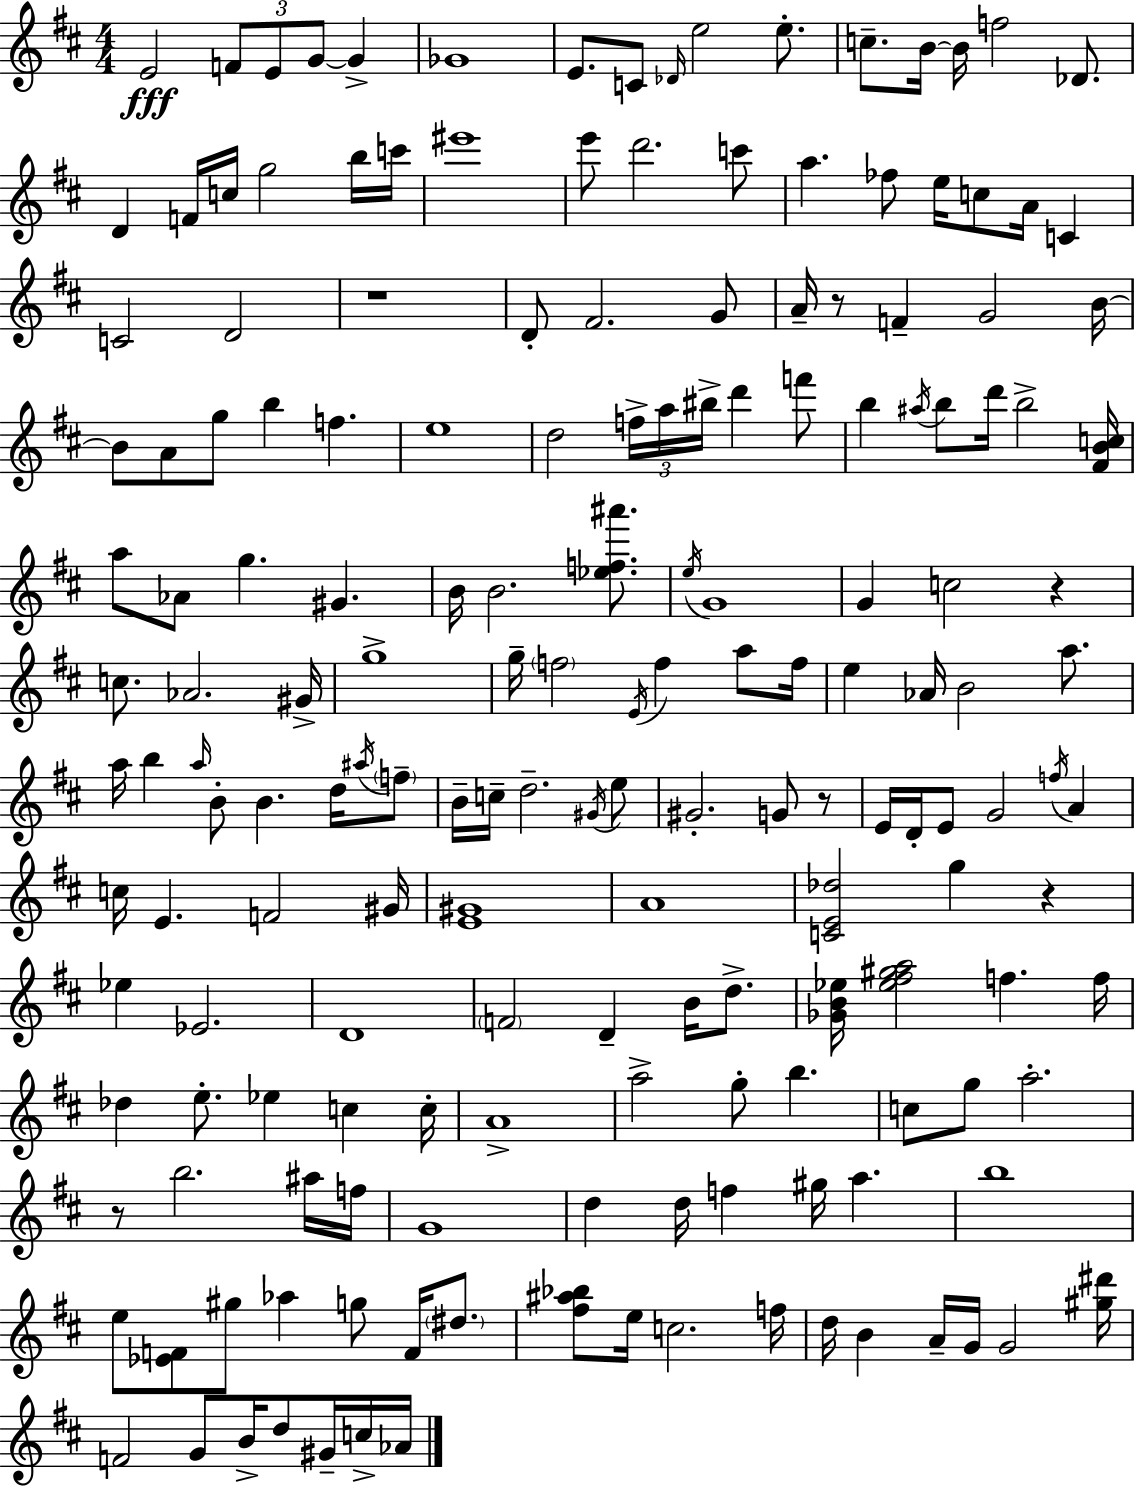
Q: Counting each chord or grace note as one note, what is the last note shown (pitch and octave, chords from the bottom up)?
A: Ab4